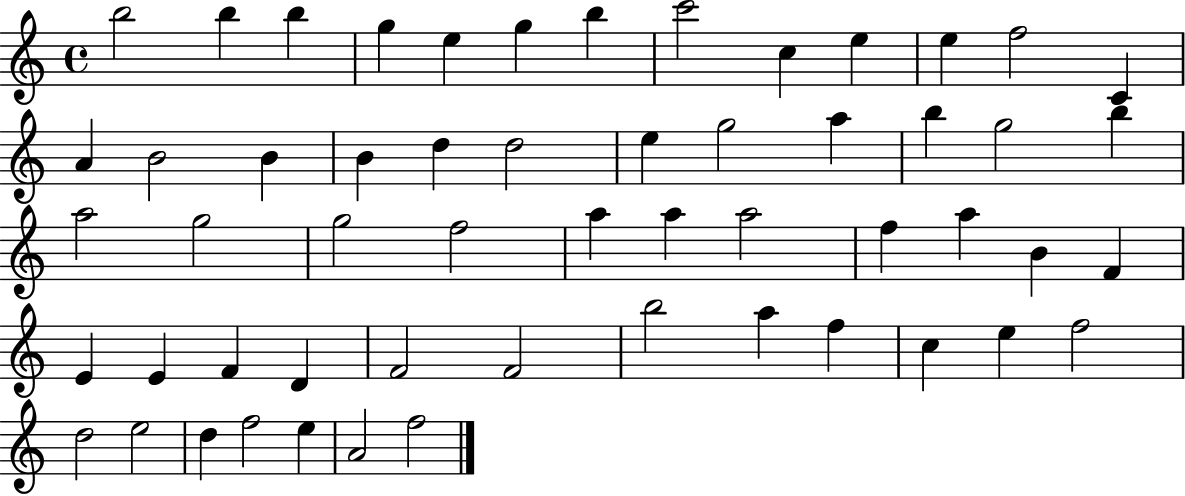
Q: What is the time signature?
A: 4/4